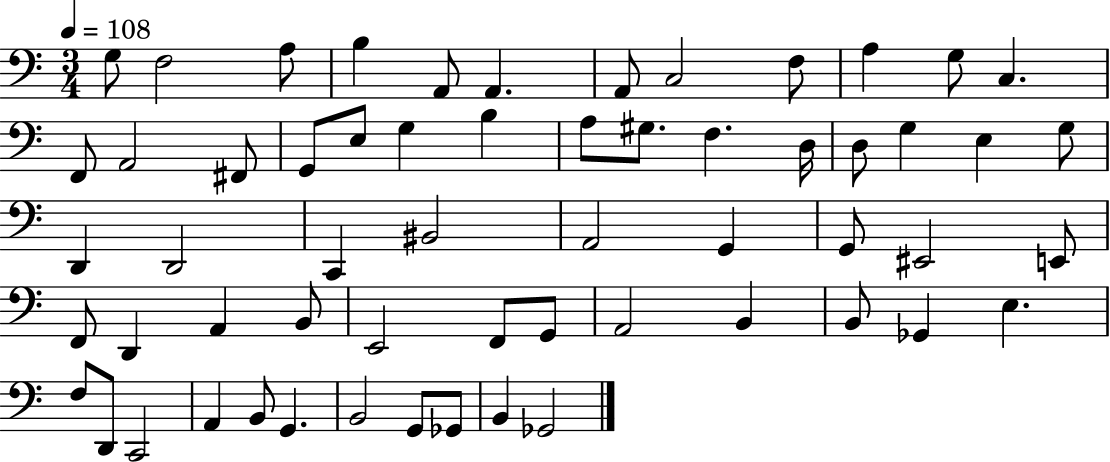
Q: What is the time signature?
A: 3/4